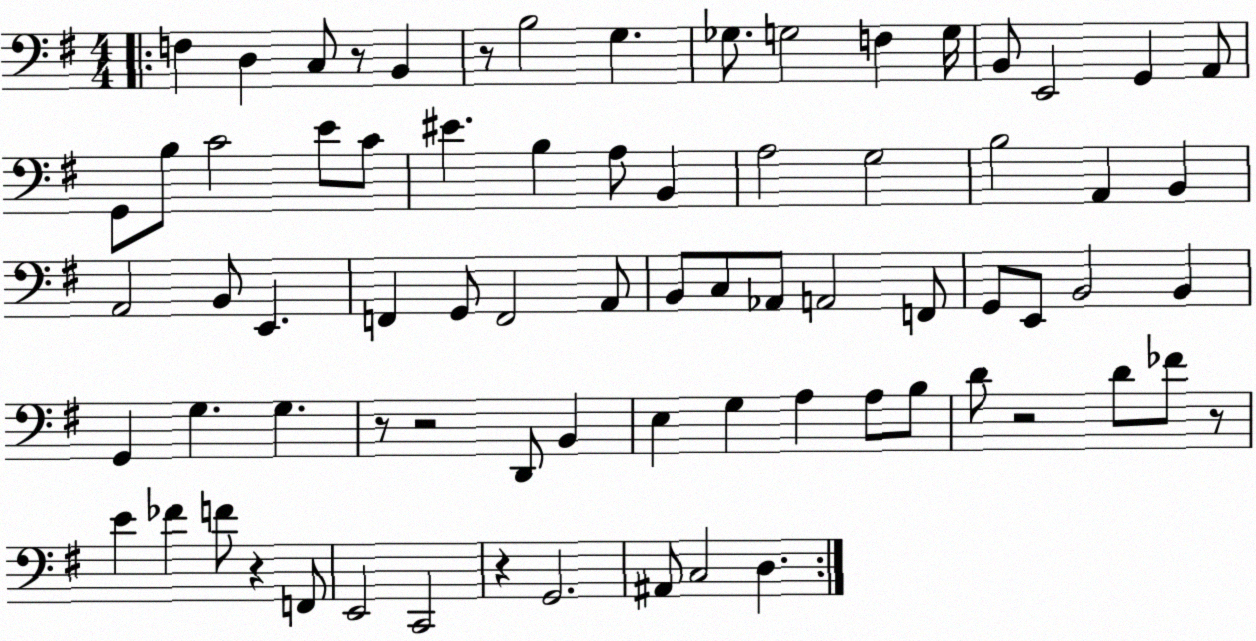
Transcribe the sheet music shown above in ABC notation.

X:1
T:
M:4/4
L:1/8
K:G clef=bass
|: =F,2 D,2 C, z B,,2 | z B,4 G,3 | _G,3/2 =G,4 =F,2 =G,/2 | B,, E,,4 G,,2 A,, |
G,, B, C4 E C | ^E3 B,2 A, B,,2 | A,4 G,4 | B,4 A,,2 B,,2 |
A,,4 B,, E,,3 | =F,,2 G,, =F,,4 A,, | B,, C, _A,, =A,,4 =F,, | G,, E,, B,,4 B,,2 |
G,,2 G,3 G,3 | z z4 D,, B,,2 | E,2 G,2 A,2 A, B, | D z4 D _F z |
E2 _F2 =F z2 =F,, | E,,4 C,,4 | z2 G,,6 | ^A,, C,4 D,3 :|